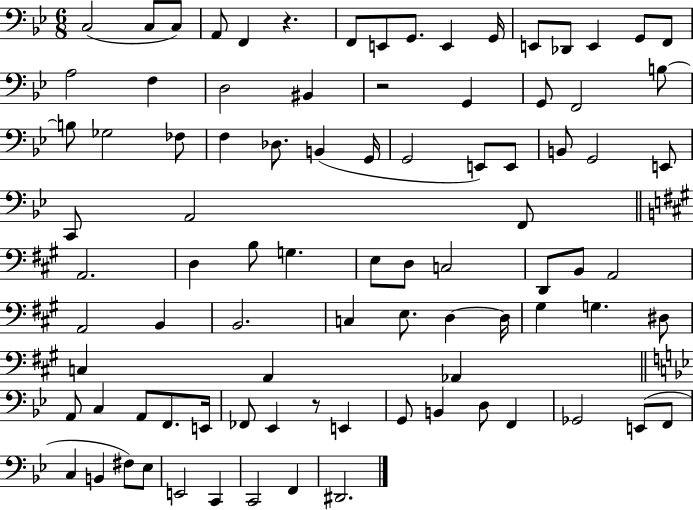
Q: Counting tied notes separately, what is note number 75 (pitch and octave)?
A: Gb2